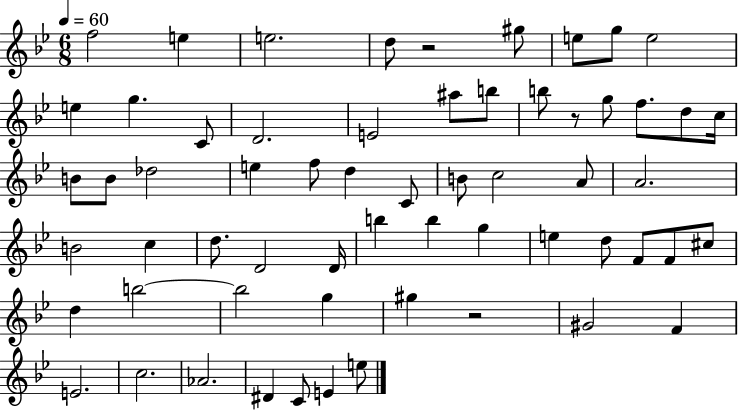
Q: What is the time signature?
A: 6/8